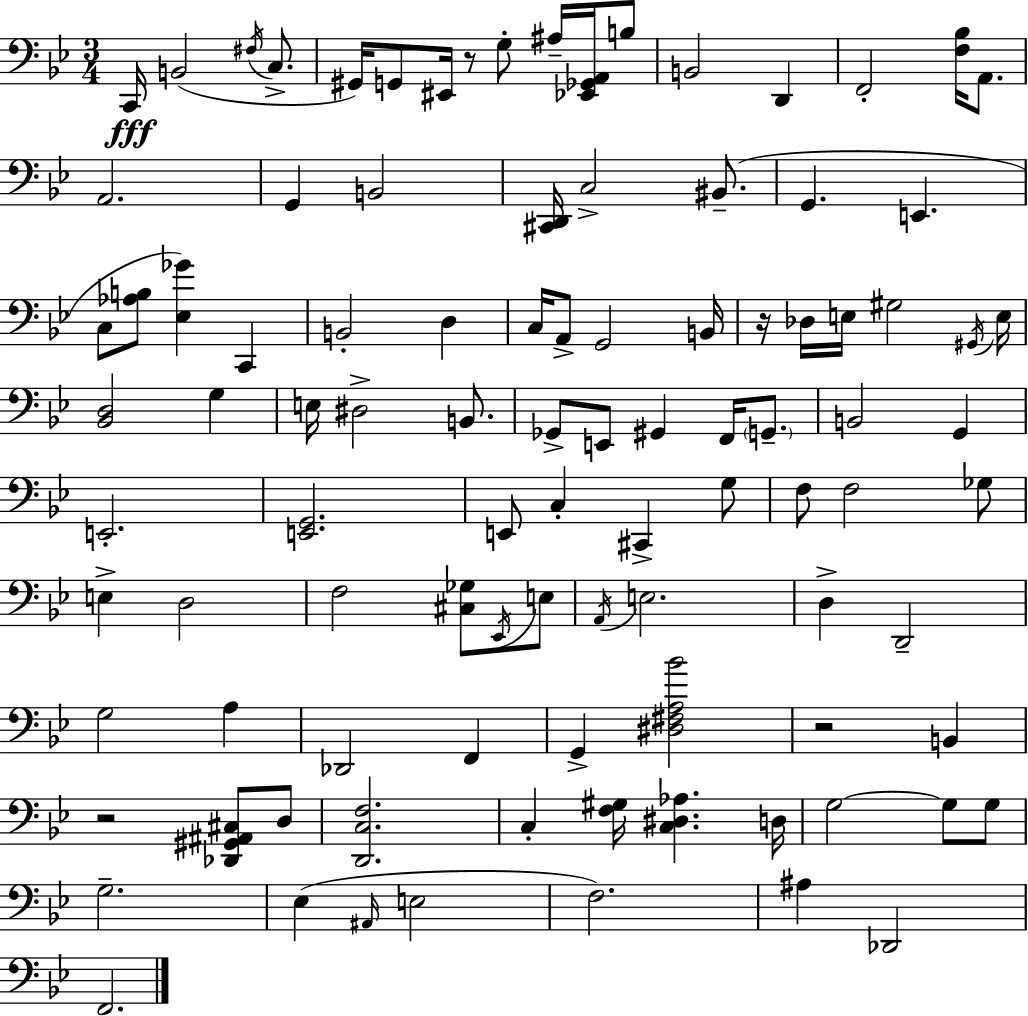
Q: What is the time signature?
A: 3/4